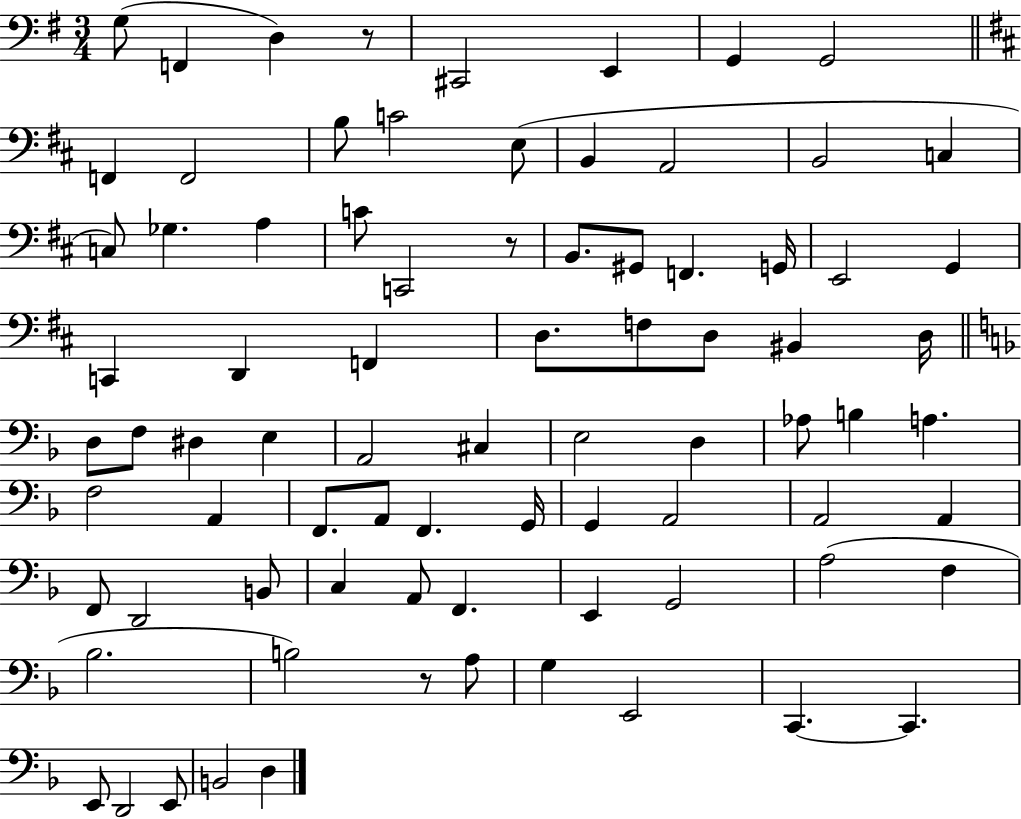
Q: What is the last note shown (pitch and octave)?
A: D3